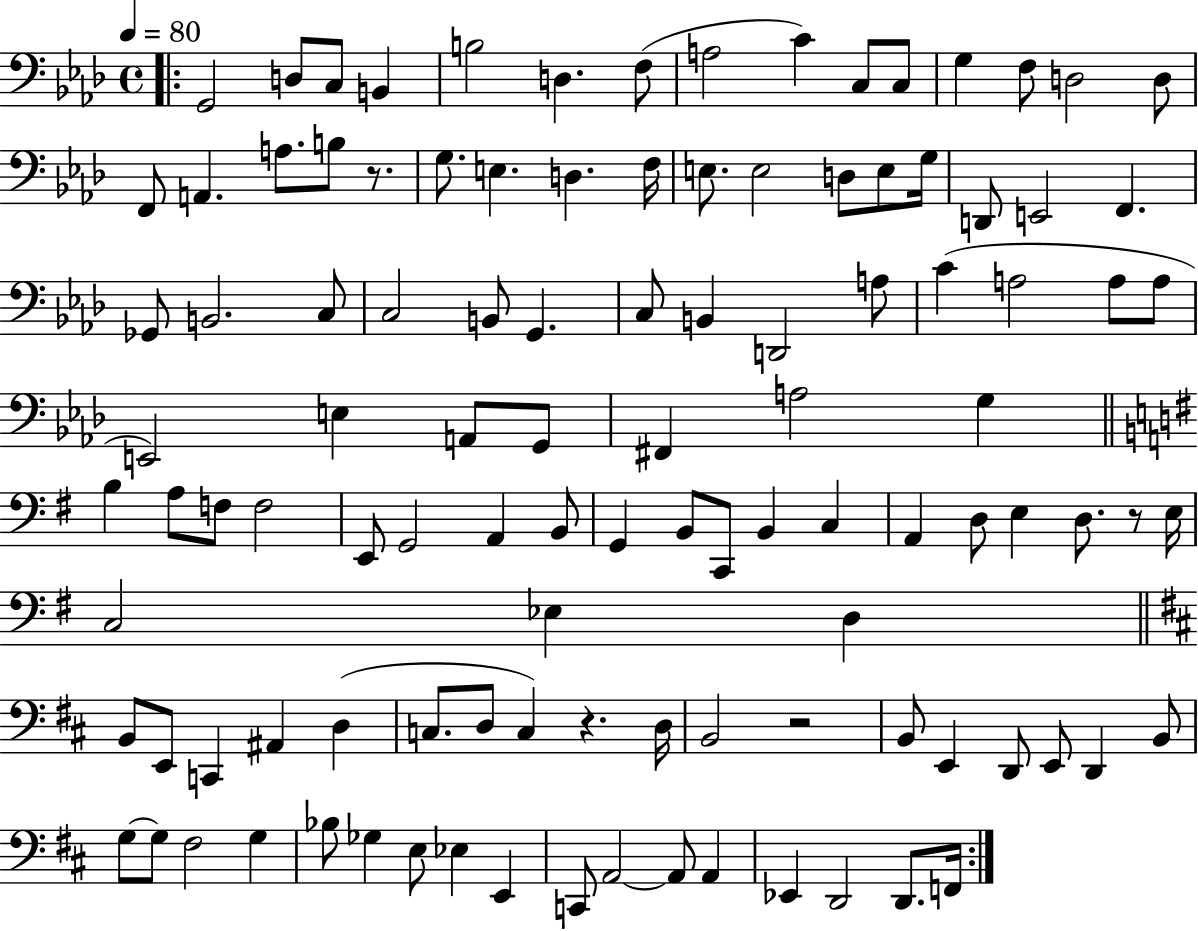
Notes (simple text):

G2/h D3/e C3/e B2/q B3/h D3/q. F3/e A3/h C4/q C3/e C3/e G3/q F3/e D3/h D3/e F2/e A2/q. A3/e. B3/e R/e. G3/e. E3/q. D3/q. F3/s E3/e. E3/h D3/e E3/e G3/s D2/e E2/h F2/q. Gb2/e B2/h. C3/e C3/h B2/e G2/q. C3/e B2/q D2/h A3/e C4/q A3/h A3/e A3/e E2/h E3/q A2/e G2/e F#2/q A3/h G3/q B3/q A3/e F3/e F3/h E2/e G2/h A2/q B2/e G2/q B2/e C2/e B2/q C3/q A2/q D3/e E3/q D3/e. R/e E3/s C3/h Eb3/q D3/q B2/e E2/e C2/q A#2/q D3/q C3/e. D3/e C3/q R/q. D3/s B2/h R/h B2/e E2/q D2/e E2/e D2/q B2/e G3/e G3/e F#3/h G3/q Bb3/e Gb3/q E3/e Eb3/q E2/q C2/e A2/h A2/e A2/q Eb2/q D2/h D2/e. F2/s